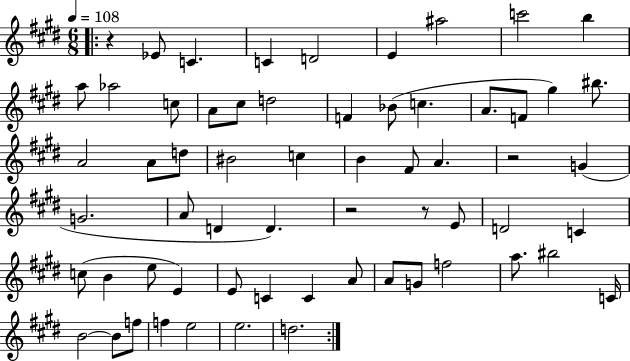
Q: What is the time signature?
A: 6/8